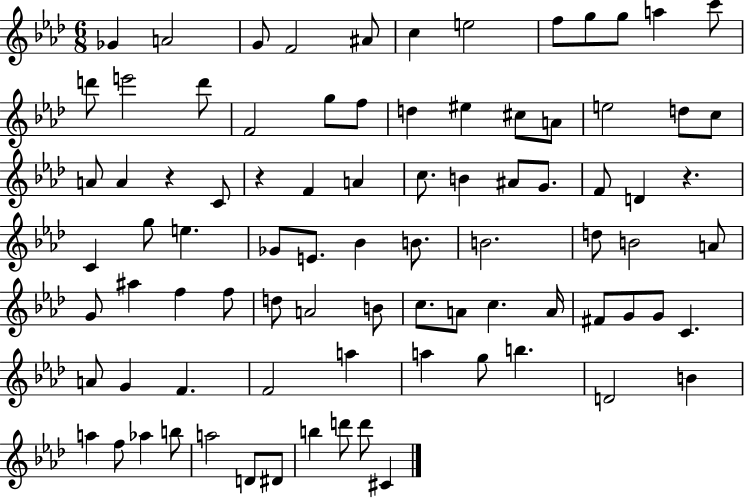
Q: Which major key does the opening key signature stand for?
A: Ab major